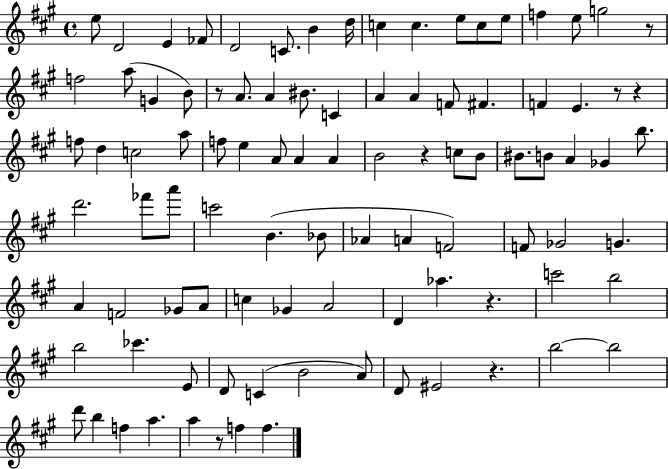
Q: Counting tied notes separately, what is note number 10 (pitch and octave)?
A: C5